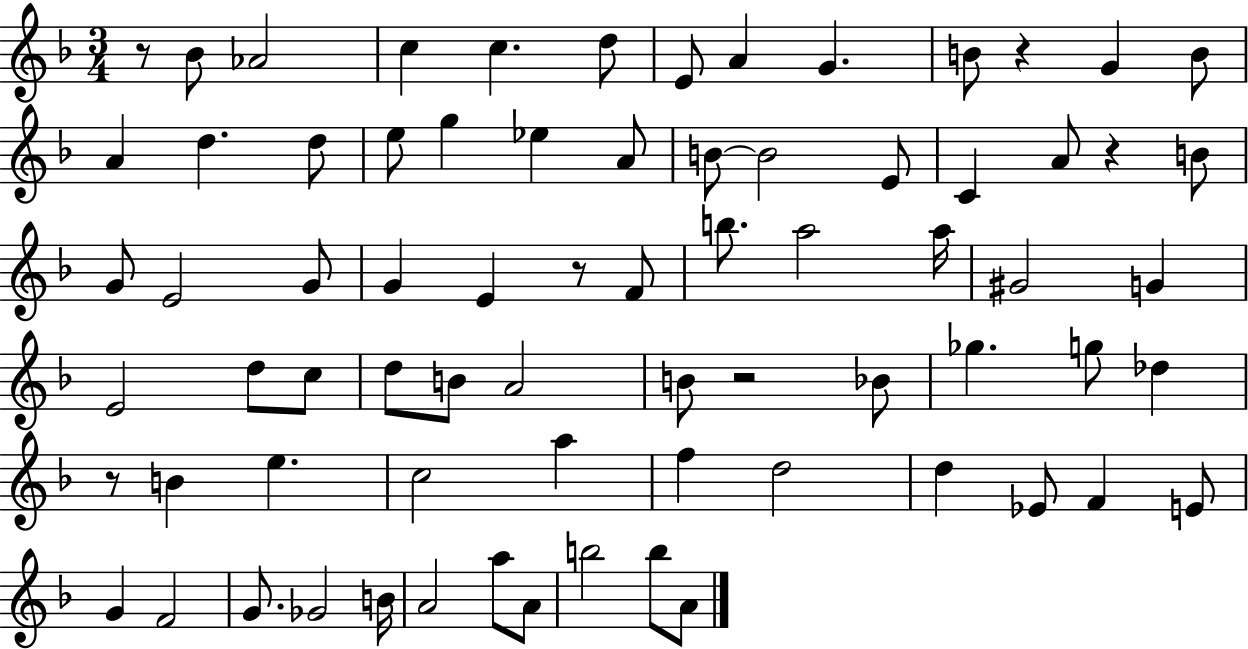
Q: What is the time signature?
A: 3/4